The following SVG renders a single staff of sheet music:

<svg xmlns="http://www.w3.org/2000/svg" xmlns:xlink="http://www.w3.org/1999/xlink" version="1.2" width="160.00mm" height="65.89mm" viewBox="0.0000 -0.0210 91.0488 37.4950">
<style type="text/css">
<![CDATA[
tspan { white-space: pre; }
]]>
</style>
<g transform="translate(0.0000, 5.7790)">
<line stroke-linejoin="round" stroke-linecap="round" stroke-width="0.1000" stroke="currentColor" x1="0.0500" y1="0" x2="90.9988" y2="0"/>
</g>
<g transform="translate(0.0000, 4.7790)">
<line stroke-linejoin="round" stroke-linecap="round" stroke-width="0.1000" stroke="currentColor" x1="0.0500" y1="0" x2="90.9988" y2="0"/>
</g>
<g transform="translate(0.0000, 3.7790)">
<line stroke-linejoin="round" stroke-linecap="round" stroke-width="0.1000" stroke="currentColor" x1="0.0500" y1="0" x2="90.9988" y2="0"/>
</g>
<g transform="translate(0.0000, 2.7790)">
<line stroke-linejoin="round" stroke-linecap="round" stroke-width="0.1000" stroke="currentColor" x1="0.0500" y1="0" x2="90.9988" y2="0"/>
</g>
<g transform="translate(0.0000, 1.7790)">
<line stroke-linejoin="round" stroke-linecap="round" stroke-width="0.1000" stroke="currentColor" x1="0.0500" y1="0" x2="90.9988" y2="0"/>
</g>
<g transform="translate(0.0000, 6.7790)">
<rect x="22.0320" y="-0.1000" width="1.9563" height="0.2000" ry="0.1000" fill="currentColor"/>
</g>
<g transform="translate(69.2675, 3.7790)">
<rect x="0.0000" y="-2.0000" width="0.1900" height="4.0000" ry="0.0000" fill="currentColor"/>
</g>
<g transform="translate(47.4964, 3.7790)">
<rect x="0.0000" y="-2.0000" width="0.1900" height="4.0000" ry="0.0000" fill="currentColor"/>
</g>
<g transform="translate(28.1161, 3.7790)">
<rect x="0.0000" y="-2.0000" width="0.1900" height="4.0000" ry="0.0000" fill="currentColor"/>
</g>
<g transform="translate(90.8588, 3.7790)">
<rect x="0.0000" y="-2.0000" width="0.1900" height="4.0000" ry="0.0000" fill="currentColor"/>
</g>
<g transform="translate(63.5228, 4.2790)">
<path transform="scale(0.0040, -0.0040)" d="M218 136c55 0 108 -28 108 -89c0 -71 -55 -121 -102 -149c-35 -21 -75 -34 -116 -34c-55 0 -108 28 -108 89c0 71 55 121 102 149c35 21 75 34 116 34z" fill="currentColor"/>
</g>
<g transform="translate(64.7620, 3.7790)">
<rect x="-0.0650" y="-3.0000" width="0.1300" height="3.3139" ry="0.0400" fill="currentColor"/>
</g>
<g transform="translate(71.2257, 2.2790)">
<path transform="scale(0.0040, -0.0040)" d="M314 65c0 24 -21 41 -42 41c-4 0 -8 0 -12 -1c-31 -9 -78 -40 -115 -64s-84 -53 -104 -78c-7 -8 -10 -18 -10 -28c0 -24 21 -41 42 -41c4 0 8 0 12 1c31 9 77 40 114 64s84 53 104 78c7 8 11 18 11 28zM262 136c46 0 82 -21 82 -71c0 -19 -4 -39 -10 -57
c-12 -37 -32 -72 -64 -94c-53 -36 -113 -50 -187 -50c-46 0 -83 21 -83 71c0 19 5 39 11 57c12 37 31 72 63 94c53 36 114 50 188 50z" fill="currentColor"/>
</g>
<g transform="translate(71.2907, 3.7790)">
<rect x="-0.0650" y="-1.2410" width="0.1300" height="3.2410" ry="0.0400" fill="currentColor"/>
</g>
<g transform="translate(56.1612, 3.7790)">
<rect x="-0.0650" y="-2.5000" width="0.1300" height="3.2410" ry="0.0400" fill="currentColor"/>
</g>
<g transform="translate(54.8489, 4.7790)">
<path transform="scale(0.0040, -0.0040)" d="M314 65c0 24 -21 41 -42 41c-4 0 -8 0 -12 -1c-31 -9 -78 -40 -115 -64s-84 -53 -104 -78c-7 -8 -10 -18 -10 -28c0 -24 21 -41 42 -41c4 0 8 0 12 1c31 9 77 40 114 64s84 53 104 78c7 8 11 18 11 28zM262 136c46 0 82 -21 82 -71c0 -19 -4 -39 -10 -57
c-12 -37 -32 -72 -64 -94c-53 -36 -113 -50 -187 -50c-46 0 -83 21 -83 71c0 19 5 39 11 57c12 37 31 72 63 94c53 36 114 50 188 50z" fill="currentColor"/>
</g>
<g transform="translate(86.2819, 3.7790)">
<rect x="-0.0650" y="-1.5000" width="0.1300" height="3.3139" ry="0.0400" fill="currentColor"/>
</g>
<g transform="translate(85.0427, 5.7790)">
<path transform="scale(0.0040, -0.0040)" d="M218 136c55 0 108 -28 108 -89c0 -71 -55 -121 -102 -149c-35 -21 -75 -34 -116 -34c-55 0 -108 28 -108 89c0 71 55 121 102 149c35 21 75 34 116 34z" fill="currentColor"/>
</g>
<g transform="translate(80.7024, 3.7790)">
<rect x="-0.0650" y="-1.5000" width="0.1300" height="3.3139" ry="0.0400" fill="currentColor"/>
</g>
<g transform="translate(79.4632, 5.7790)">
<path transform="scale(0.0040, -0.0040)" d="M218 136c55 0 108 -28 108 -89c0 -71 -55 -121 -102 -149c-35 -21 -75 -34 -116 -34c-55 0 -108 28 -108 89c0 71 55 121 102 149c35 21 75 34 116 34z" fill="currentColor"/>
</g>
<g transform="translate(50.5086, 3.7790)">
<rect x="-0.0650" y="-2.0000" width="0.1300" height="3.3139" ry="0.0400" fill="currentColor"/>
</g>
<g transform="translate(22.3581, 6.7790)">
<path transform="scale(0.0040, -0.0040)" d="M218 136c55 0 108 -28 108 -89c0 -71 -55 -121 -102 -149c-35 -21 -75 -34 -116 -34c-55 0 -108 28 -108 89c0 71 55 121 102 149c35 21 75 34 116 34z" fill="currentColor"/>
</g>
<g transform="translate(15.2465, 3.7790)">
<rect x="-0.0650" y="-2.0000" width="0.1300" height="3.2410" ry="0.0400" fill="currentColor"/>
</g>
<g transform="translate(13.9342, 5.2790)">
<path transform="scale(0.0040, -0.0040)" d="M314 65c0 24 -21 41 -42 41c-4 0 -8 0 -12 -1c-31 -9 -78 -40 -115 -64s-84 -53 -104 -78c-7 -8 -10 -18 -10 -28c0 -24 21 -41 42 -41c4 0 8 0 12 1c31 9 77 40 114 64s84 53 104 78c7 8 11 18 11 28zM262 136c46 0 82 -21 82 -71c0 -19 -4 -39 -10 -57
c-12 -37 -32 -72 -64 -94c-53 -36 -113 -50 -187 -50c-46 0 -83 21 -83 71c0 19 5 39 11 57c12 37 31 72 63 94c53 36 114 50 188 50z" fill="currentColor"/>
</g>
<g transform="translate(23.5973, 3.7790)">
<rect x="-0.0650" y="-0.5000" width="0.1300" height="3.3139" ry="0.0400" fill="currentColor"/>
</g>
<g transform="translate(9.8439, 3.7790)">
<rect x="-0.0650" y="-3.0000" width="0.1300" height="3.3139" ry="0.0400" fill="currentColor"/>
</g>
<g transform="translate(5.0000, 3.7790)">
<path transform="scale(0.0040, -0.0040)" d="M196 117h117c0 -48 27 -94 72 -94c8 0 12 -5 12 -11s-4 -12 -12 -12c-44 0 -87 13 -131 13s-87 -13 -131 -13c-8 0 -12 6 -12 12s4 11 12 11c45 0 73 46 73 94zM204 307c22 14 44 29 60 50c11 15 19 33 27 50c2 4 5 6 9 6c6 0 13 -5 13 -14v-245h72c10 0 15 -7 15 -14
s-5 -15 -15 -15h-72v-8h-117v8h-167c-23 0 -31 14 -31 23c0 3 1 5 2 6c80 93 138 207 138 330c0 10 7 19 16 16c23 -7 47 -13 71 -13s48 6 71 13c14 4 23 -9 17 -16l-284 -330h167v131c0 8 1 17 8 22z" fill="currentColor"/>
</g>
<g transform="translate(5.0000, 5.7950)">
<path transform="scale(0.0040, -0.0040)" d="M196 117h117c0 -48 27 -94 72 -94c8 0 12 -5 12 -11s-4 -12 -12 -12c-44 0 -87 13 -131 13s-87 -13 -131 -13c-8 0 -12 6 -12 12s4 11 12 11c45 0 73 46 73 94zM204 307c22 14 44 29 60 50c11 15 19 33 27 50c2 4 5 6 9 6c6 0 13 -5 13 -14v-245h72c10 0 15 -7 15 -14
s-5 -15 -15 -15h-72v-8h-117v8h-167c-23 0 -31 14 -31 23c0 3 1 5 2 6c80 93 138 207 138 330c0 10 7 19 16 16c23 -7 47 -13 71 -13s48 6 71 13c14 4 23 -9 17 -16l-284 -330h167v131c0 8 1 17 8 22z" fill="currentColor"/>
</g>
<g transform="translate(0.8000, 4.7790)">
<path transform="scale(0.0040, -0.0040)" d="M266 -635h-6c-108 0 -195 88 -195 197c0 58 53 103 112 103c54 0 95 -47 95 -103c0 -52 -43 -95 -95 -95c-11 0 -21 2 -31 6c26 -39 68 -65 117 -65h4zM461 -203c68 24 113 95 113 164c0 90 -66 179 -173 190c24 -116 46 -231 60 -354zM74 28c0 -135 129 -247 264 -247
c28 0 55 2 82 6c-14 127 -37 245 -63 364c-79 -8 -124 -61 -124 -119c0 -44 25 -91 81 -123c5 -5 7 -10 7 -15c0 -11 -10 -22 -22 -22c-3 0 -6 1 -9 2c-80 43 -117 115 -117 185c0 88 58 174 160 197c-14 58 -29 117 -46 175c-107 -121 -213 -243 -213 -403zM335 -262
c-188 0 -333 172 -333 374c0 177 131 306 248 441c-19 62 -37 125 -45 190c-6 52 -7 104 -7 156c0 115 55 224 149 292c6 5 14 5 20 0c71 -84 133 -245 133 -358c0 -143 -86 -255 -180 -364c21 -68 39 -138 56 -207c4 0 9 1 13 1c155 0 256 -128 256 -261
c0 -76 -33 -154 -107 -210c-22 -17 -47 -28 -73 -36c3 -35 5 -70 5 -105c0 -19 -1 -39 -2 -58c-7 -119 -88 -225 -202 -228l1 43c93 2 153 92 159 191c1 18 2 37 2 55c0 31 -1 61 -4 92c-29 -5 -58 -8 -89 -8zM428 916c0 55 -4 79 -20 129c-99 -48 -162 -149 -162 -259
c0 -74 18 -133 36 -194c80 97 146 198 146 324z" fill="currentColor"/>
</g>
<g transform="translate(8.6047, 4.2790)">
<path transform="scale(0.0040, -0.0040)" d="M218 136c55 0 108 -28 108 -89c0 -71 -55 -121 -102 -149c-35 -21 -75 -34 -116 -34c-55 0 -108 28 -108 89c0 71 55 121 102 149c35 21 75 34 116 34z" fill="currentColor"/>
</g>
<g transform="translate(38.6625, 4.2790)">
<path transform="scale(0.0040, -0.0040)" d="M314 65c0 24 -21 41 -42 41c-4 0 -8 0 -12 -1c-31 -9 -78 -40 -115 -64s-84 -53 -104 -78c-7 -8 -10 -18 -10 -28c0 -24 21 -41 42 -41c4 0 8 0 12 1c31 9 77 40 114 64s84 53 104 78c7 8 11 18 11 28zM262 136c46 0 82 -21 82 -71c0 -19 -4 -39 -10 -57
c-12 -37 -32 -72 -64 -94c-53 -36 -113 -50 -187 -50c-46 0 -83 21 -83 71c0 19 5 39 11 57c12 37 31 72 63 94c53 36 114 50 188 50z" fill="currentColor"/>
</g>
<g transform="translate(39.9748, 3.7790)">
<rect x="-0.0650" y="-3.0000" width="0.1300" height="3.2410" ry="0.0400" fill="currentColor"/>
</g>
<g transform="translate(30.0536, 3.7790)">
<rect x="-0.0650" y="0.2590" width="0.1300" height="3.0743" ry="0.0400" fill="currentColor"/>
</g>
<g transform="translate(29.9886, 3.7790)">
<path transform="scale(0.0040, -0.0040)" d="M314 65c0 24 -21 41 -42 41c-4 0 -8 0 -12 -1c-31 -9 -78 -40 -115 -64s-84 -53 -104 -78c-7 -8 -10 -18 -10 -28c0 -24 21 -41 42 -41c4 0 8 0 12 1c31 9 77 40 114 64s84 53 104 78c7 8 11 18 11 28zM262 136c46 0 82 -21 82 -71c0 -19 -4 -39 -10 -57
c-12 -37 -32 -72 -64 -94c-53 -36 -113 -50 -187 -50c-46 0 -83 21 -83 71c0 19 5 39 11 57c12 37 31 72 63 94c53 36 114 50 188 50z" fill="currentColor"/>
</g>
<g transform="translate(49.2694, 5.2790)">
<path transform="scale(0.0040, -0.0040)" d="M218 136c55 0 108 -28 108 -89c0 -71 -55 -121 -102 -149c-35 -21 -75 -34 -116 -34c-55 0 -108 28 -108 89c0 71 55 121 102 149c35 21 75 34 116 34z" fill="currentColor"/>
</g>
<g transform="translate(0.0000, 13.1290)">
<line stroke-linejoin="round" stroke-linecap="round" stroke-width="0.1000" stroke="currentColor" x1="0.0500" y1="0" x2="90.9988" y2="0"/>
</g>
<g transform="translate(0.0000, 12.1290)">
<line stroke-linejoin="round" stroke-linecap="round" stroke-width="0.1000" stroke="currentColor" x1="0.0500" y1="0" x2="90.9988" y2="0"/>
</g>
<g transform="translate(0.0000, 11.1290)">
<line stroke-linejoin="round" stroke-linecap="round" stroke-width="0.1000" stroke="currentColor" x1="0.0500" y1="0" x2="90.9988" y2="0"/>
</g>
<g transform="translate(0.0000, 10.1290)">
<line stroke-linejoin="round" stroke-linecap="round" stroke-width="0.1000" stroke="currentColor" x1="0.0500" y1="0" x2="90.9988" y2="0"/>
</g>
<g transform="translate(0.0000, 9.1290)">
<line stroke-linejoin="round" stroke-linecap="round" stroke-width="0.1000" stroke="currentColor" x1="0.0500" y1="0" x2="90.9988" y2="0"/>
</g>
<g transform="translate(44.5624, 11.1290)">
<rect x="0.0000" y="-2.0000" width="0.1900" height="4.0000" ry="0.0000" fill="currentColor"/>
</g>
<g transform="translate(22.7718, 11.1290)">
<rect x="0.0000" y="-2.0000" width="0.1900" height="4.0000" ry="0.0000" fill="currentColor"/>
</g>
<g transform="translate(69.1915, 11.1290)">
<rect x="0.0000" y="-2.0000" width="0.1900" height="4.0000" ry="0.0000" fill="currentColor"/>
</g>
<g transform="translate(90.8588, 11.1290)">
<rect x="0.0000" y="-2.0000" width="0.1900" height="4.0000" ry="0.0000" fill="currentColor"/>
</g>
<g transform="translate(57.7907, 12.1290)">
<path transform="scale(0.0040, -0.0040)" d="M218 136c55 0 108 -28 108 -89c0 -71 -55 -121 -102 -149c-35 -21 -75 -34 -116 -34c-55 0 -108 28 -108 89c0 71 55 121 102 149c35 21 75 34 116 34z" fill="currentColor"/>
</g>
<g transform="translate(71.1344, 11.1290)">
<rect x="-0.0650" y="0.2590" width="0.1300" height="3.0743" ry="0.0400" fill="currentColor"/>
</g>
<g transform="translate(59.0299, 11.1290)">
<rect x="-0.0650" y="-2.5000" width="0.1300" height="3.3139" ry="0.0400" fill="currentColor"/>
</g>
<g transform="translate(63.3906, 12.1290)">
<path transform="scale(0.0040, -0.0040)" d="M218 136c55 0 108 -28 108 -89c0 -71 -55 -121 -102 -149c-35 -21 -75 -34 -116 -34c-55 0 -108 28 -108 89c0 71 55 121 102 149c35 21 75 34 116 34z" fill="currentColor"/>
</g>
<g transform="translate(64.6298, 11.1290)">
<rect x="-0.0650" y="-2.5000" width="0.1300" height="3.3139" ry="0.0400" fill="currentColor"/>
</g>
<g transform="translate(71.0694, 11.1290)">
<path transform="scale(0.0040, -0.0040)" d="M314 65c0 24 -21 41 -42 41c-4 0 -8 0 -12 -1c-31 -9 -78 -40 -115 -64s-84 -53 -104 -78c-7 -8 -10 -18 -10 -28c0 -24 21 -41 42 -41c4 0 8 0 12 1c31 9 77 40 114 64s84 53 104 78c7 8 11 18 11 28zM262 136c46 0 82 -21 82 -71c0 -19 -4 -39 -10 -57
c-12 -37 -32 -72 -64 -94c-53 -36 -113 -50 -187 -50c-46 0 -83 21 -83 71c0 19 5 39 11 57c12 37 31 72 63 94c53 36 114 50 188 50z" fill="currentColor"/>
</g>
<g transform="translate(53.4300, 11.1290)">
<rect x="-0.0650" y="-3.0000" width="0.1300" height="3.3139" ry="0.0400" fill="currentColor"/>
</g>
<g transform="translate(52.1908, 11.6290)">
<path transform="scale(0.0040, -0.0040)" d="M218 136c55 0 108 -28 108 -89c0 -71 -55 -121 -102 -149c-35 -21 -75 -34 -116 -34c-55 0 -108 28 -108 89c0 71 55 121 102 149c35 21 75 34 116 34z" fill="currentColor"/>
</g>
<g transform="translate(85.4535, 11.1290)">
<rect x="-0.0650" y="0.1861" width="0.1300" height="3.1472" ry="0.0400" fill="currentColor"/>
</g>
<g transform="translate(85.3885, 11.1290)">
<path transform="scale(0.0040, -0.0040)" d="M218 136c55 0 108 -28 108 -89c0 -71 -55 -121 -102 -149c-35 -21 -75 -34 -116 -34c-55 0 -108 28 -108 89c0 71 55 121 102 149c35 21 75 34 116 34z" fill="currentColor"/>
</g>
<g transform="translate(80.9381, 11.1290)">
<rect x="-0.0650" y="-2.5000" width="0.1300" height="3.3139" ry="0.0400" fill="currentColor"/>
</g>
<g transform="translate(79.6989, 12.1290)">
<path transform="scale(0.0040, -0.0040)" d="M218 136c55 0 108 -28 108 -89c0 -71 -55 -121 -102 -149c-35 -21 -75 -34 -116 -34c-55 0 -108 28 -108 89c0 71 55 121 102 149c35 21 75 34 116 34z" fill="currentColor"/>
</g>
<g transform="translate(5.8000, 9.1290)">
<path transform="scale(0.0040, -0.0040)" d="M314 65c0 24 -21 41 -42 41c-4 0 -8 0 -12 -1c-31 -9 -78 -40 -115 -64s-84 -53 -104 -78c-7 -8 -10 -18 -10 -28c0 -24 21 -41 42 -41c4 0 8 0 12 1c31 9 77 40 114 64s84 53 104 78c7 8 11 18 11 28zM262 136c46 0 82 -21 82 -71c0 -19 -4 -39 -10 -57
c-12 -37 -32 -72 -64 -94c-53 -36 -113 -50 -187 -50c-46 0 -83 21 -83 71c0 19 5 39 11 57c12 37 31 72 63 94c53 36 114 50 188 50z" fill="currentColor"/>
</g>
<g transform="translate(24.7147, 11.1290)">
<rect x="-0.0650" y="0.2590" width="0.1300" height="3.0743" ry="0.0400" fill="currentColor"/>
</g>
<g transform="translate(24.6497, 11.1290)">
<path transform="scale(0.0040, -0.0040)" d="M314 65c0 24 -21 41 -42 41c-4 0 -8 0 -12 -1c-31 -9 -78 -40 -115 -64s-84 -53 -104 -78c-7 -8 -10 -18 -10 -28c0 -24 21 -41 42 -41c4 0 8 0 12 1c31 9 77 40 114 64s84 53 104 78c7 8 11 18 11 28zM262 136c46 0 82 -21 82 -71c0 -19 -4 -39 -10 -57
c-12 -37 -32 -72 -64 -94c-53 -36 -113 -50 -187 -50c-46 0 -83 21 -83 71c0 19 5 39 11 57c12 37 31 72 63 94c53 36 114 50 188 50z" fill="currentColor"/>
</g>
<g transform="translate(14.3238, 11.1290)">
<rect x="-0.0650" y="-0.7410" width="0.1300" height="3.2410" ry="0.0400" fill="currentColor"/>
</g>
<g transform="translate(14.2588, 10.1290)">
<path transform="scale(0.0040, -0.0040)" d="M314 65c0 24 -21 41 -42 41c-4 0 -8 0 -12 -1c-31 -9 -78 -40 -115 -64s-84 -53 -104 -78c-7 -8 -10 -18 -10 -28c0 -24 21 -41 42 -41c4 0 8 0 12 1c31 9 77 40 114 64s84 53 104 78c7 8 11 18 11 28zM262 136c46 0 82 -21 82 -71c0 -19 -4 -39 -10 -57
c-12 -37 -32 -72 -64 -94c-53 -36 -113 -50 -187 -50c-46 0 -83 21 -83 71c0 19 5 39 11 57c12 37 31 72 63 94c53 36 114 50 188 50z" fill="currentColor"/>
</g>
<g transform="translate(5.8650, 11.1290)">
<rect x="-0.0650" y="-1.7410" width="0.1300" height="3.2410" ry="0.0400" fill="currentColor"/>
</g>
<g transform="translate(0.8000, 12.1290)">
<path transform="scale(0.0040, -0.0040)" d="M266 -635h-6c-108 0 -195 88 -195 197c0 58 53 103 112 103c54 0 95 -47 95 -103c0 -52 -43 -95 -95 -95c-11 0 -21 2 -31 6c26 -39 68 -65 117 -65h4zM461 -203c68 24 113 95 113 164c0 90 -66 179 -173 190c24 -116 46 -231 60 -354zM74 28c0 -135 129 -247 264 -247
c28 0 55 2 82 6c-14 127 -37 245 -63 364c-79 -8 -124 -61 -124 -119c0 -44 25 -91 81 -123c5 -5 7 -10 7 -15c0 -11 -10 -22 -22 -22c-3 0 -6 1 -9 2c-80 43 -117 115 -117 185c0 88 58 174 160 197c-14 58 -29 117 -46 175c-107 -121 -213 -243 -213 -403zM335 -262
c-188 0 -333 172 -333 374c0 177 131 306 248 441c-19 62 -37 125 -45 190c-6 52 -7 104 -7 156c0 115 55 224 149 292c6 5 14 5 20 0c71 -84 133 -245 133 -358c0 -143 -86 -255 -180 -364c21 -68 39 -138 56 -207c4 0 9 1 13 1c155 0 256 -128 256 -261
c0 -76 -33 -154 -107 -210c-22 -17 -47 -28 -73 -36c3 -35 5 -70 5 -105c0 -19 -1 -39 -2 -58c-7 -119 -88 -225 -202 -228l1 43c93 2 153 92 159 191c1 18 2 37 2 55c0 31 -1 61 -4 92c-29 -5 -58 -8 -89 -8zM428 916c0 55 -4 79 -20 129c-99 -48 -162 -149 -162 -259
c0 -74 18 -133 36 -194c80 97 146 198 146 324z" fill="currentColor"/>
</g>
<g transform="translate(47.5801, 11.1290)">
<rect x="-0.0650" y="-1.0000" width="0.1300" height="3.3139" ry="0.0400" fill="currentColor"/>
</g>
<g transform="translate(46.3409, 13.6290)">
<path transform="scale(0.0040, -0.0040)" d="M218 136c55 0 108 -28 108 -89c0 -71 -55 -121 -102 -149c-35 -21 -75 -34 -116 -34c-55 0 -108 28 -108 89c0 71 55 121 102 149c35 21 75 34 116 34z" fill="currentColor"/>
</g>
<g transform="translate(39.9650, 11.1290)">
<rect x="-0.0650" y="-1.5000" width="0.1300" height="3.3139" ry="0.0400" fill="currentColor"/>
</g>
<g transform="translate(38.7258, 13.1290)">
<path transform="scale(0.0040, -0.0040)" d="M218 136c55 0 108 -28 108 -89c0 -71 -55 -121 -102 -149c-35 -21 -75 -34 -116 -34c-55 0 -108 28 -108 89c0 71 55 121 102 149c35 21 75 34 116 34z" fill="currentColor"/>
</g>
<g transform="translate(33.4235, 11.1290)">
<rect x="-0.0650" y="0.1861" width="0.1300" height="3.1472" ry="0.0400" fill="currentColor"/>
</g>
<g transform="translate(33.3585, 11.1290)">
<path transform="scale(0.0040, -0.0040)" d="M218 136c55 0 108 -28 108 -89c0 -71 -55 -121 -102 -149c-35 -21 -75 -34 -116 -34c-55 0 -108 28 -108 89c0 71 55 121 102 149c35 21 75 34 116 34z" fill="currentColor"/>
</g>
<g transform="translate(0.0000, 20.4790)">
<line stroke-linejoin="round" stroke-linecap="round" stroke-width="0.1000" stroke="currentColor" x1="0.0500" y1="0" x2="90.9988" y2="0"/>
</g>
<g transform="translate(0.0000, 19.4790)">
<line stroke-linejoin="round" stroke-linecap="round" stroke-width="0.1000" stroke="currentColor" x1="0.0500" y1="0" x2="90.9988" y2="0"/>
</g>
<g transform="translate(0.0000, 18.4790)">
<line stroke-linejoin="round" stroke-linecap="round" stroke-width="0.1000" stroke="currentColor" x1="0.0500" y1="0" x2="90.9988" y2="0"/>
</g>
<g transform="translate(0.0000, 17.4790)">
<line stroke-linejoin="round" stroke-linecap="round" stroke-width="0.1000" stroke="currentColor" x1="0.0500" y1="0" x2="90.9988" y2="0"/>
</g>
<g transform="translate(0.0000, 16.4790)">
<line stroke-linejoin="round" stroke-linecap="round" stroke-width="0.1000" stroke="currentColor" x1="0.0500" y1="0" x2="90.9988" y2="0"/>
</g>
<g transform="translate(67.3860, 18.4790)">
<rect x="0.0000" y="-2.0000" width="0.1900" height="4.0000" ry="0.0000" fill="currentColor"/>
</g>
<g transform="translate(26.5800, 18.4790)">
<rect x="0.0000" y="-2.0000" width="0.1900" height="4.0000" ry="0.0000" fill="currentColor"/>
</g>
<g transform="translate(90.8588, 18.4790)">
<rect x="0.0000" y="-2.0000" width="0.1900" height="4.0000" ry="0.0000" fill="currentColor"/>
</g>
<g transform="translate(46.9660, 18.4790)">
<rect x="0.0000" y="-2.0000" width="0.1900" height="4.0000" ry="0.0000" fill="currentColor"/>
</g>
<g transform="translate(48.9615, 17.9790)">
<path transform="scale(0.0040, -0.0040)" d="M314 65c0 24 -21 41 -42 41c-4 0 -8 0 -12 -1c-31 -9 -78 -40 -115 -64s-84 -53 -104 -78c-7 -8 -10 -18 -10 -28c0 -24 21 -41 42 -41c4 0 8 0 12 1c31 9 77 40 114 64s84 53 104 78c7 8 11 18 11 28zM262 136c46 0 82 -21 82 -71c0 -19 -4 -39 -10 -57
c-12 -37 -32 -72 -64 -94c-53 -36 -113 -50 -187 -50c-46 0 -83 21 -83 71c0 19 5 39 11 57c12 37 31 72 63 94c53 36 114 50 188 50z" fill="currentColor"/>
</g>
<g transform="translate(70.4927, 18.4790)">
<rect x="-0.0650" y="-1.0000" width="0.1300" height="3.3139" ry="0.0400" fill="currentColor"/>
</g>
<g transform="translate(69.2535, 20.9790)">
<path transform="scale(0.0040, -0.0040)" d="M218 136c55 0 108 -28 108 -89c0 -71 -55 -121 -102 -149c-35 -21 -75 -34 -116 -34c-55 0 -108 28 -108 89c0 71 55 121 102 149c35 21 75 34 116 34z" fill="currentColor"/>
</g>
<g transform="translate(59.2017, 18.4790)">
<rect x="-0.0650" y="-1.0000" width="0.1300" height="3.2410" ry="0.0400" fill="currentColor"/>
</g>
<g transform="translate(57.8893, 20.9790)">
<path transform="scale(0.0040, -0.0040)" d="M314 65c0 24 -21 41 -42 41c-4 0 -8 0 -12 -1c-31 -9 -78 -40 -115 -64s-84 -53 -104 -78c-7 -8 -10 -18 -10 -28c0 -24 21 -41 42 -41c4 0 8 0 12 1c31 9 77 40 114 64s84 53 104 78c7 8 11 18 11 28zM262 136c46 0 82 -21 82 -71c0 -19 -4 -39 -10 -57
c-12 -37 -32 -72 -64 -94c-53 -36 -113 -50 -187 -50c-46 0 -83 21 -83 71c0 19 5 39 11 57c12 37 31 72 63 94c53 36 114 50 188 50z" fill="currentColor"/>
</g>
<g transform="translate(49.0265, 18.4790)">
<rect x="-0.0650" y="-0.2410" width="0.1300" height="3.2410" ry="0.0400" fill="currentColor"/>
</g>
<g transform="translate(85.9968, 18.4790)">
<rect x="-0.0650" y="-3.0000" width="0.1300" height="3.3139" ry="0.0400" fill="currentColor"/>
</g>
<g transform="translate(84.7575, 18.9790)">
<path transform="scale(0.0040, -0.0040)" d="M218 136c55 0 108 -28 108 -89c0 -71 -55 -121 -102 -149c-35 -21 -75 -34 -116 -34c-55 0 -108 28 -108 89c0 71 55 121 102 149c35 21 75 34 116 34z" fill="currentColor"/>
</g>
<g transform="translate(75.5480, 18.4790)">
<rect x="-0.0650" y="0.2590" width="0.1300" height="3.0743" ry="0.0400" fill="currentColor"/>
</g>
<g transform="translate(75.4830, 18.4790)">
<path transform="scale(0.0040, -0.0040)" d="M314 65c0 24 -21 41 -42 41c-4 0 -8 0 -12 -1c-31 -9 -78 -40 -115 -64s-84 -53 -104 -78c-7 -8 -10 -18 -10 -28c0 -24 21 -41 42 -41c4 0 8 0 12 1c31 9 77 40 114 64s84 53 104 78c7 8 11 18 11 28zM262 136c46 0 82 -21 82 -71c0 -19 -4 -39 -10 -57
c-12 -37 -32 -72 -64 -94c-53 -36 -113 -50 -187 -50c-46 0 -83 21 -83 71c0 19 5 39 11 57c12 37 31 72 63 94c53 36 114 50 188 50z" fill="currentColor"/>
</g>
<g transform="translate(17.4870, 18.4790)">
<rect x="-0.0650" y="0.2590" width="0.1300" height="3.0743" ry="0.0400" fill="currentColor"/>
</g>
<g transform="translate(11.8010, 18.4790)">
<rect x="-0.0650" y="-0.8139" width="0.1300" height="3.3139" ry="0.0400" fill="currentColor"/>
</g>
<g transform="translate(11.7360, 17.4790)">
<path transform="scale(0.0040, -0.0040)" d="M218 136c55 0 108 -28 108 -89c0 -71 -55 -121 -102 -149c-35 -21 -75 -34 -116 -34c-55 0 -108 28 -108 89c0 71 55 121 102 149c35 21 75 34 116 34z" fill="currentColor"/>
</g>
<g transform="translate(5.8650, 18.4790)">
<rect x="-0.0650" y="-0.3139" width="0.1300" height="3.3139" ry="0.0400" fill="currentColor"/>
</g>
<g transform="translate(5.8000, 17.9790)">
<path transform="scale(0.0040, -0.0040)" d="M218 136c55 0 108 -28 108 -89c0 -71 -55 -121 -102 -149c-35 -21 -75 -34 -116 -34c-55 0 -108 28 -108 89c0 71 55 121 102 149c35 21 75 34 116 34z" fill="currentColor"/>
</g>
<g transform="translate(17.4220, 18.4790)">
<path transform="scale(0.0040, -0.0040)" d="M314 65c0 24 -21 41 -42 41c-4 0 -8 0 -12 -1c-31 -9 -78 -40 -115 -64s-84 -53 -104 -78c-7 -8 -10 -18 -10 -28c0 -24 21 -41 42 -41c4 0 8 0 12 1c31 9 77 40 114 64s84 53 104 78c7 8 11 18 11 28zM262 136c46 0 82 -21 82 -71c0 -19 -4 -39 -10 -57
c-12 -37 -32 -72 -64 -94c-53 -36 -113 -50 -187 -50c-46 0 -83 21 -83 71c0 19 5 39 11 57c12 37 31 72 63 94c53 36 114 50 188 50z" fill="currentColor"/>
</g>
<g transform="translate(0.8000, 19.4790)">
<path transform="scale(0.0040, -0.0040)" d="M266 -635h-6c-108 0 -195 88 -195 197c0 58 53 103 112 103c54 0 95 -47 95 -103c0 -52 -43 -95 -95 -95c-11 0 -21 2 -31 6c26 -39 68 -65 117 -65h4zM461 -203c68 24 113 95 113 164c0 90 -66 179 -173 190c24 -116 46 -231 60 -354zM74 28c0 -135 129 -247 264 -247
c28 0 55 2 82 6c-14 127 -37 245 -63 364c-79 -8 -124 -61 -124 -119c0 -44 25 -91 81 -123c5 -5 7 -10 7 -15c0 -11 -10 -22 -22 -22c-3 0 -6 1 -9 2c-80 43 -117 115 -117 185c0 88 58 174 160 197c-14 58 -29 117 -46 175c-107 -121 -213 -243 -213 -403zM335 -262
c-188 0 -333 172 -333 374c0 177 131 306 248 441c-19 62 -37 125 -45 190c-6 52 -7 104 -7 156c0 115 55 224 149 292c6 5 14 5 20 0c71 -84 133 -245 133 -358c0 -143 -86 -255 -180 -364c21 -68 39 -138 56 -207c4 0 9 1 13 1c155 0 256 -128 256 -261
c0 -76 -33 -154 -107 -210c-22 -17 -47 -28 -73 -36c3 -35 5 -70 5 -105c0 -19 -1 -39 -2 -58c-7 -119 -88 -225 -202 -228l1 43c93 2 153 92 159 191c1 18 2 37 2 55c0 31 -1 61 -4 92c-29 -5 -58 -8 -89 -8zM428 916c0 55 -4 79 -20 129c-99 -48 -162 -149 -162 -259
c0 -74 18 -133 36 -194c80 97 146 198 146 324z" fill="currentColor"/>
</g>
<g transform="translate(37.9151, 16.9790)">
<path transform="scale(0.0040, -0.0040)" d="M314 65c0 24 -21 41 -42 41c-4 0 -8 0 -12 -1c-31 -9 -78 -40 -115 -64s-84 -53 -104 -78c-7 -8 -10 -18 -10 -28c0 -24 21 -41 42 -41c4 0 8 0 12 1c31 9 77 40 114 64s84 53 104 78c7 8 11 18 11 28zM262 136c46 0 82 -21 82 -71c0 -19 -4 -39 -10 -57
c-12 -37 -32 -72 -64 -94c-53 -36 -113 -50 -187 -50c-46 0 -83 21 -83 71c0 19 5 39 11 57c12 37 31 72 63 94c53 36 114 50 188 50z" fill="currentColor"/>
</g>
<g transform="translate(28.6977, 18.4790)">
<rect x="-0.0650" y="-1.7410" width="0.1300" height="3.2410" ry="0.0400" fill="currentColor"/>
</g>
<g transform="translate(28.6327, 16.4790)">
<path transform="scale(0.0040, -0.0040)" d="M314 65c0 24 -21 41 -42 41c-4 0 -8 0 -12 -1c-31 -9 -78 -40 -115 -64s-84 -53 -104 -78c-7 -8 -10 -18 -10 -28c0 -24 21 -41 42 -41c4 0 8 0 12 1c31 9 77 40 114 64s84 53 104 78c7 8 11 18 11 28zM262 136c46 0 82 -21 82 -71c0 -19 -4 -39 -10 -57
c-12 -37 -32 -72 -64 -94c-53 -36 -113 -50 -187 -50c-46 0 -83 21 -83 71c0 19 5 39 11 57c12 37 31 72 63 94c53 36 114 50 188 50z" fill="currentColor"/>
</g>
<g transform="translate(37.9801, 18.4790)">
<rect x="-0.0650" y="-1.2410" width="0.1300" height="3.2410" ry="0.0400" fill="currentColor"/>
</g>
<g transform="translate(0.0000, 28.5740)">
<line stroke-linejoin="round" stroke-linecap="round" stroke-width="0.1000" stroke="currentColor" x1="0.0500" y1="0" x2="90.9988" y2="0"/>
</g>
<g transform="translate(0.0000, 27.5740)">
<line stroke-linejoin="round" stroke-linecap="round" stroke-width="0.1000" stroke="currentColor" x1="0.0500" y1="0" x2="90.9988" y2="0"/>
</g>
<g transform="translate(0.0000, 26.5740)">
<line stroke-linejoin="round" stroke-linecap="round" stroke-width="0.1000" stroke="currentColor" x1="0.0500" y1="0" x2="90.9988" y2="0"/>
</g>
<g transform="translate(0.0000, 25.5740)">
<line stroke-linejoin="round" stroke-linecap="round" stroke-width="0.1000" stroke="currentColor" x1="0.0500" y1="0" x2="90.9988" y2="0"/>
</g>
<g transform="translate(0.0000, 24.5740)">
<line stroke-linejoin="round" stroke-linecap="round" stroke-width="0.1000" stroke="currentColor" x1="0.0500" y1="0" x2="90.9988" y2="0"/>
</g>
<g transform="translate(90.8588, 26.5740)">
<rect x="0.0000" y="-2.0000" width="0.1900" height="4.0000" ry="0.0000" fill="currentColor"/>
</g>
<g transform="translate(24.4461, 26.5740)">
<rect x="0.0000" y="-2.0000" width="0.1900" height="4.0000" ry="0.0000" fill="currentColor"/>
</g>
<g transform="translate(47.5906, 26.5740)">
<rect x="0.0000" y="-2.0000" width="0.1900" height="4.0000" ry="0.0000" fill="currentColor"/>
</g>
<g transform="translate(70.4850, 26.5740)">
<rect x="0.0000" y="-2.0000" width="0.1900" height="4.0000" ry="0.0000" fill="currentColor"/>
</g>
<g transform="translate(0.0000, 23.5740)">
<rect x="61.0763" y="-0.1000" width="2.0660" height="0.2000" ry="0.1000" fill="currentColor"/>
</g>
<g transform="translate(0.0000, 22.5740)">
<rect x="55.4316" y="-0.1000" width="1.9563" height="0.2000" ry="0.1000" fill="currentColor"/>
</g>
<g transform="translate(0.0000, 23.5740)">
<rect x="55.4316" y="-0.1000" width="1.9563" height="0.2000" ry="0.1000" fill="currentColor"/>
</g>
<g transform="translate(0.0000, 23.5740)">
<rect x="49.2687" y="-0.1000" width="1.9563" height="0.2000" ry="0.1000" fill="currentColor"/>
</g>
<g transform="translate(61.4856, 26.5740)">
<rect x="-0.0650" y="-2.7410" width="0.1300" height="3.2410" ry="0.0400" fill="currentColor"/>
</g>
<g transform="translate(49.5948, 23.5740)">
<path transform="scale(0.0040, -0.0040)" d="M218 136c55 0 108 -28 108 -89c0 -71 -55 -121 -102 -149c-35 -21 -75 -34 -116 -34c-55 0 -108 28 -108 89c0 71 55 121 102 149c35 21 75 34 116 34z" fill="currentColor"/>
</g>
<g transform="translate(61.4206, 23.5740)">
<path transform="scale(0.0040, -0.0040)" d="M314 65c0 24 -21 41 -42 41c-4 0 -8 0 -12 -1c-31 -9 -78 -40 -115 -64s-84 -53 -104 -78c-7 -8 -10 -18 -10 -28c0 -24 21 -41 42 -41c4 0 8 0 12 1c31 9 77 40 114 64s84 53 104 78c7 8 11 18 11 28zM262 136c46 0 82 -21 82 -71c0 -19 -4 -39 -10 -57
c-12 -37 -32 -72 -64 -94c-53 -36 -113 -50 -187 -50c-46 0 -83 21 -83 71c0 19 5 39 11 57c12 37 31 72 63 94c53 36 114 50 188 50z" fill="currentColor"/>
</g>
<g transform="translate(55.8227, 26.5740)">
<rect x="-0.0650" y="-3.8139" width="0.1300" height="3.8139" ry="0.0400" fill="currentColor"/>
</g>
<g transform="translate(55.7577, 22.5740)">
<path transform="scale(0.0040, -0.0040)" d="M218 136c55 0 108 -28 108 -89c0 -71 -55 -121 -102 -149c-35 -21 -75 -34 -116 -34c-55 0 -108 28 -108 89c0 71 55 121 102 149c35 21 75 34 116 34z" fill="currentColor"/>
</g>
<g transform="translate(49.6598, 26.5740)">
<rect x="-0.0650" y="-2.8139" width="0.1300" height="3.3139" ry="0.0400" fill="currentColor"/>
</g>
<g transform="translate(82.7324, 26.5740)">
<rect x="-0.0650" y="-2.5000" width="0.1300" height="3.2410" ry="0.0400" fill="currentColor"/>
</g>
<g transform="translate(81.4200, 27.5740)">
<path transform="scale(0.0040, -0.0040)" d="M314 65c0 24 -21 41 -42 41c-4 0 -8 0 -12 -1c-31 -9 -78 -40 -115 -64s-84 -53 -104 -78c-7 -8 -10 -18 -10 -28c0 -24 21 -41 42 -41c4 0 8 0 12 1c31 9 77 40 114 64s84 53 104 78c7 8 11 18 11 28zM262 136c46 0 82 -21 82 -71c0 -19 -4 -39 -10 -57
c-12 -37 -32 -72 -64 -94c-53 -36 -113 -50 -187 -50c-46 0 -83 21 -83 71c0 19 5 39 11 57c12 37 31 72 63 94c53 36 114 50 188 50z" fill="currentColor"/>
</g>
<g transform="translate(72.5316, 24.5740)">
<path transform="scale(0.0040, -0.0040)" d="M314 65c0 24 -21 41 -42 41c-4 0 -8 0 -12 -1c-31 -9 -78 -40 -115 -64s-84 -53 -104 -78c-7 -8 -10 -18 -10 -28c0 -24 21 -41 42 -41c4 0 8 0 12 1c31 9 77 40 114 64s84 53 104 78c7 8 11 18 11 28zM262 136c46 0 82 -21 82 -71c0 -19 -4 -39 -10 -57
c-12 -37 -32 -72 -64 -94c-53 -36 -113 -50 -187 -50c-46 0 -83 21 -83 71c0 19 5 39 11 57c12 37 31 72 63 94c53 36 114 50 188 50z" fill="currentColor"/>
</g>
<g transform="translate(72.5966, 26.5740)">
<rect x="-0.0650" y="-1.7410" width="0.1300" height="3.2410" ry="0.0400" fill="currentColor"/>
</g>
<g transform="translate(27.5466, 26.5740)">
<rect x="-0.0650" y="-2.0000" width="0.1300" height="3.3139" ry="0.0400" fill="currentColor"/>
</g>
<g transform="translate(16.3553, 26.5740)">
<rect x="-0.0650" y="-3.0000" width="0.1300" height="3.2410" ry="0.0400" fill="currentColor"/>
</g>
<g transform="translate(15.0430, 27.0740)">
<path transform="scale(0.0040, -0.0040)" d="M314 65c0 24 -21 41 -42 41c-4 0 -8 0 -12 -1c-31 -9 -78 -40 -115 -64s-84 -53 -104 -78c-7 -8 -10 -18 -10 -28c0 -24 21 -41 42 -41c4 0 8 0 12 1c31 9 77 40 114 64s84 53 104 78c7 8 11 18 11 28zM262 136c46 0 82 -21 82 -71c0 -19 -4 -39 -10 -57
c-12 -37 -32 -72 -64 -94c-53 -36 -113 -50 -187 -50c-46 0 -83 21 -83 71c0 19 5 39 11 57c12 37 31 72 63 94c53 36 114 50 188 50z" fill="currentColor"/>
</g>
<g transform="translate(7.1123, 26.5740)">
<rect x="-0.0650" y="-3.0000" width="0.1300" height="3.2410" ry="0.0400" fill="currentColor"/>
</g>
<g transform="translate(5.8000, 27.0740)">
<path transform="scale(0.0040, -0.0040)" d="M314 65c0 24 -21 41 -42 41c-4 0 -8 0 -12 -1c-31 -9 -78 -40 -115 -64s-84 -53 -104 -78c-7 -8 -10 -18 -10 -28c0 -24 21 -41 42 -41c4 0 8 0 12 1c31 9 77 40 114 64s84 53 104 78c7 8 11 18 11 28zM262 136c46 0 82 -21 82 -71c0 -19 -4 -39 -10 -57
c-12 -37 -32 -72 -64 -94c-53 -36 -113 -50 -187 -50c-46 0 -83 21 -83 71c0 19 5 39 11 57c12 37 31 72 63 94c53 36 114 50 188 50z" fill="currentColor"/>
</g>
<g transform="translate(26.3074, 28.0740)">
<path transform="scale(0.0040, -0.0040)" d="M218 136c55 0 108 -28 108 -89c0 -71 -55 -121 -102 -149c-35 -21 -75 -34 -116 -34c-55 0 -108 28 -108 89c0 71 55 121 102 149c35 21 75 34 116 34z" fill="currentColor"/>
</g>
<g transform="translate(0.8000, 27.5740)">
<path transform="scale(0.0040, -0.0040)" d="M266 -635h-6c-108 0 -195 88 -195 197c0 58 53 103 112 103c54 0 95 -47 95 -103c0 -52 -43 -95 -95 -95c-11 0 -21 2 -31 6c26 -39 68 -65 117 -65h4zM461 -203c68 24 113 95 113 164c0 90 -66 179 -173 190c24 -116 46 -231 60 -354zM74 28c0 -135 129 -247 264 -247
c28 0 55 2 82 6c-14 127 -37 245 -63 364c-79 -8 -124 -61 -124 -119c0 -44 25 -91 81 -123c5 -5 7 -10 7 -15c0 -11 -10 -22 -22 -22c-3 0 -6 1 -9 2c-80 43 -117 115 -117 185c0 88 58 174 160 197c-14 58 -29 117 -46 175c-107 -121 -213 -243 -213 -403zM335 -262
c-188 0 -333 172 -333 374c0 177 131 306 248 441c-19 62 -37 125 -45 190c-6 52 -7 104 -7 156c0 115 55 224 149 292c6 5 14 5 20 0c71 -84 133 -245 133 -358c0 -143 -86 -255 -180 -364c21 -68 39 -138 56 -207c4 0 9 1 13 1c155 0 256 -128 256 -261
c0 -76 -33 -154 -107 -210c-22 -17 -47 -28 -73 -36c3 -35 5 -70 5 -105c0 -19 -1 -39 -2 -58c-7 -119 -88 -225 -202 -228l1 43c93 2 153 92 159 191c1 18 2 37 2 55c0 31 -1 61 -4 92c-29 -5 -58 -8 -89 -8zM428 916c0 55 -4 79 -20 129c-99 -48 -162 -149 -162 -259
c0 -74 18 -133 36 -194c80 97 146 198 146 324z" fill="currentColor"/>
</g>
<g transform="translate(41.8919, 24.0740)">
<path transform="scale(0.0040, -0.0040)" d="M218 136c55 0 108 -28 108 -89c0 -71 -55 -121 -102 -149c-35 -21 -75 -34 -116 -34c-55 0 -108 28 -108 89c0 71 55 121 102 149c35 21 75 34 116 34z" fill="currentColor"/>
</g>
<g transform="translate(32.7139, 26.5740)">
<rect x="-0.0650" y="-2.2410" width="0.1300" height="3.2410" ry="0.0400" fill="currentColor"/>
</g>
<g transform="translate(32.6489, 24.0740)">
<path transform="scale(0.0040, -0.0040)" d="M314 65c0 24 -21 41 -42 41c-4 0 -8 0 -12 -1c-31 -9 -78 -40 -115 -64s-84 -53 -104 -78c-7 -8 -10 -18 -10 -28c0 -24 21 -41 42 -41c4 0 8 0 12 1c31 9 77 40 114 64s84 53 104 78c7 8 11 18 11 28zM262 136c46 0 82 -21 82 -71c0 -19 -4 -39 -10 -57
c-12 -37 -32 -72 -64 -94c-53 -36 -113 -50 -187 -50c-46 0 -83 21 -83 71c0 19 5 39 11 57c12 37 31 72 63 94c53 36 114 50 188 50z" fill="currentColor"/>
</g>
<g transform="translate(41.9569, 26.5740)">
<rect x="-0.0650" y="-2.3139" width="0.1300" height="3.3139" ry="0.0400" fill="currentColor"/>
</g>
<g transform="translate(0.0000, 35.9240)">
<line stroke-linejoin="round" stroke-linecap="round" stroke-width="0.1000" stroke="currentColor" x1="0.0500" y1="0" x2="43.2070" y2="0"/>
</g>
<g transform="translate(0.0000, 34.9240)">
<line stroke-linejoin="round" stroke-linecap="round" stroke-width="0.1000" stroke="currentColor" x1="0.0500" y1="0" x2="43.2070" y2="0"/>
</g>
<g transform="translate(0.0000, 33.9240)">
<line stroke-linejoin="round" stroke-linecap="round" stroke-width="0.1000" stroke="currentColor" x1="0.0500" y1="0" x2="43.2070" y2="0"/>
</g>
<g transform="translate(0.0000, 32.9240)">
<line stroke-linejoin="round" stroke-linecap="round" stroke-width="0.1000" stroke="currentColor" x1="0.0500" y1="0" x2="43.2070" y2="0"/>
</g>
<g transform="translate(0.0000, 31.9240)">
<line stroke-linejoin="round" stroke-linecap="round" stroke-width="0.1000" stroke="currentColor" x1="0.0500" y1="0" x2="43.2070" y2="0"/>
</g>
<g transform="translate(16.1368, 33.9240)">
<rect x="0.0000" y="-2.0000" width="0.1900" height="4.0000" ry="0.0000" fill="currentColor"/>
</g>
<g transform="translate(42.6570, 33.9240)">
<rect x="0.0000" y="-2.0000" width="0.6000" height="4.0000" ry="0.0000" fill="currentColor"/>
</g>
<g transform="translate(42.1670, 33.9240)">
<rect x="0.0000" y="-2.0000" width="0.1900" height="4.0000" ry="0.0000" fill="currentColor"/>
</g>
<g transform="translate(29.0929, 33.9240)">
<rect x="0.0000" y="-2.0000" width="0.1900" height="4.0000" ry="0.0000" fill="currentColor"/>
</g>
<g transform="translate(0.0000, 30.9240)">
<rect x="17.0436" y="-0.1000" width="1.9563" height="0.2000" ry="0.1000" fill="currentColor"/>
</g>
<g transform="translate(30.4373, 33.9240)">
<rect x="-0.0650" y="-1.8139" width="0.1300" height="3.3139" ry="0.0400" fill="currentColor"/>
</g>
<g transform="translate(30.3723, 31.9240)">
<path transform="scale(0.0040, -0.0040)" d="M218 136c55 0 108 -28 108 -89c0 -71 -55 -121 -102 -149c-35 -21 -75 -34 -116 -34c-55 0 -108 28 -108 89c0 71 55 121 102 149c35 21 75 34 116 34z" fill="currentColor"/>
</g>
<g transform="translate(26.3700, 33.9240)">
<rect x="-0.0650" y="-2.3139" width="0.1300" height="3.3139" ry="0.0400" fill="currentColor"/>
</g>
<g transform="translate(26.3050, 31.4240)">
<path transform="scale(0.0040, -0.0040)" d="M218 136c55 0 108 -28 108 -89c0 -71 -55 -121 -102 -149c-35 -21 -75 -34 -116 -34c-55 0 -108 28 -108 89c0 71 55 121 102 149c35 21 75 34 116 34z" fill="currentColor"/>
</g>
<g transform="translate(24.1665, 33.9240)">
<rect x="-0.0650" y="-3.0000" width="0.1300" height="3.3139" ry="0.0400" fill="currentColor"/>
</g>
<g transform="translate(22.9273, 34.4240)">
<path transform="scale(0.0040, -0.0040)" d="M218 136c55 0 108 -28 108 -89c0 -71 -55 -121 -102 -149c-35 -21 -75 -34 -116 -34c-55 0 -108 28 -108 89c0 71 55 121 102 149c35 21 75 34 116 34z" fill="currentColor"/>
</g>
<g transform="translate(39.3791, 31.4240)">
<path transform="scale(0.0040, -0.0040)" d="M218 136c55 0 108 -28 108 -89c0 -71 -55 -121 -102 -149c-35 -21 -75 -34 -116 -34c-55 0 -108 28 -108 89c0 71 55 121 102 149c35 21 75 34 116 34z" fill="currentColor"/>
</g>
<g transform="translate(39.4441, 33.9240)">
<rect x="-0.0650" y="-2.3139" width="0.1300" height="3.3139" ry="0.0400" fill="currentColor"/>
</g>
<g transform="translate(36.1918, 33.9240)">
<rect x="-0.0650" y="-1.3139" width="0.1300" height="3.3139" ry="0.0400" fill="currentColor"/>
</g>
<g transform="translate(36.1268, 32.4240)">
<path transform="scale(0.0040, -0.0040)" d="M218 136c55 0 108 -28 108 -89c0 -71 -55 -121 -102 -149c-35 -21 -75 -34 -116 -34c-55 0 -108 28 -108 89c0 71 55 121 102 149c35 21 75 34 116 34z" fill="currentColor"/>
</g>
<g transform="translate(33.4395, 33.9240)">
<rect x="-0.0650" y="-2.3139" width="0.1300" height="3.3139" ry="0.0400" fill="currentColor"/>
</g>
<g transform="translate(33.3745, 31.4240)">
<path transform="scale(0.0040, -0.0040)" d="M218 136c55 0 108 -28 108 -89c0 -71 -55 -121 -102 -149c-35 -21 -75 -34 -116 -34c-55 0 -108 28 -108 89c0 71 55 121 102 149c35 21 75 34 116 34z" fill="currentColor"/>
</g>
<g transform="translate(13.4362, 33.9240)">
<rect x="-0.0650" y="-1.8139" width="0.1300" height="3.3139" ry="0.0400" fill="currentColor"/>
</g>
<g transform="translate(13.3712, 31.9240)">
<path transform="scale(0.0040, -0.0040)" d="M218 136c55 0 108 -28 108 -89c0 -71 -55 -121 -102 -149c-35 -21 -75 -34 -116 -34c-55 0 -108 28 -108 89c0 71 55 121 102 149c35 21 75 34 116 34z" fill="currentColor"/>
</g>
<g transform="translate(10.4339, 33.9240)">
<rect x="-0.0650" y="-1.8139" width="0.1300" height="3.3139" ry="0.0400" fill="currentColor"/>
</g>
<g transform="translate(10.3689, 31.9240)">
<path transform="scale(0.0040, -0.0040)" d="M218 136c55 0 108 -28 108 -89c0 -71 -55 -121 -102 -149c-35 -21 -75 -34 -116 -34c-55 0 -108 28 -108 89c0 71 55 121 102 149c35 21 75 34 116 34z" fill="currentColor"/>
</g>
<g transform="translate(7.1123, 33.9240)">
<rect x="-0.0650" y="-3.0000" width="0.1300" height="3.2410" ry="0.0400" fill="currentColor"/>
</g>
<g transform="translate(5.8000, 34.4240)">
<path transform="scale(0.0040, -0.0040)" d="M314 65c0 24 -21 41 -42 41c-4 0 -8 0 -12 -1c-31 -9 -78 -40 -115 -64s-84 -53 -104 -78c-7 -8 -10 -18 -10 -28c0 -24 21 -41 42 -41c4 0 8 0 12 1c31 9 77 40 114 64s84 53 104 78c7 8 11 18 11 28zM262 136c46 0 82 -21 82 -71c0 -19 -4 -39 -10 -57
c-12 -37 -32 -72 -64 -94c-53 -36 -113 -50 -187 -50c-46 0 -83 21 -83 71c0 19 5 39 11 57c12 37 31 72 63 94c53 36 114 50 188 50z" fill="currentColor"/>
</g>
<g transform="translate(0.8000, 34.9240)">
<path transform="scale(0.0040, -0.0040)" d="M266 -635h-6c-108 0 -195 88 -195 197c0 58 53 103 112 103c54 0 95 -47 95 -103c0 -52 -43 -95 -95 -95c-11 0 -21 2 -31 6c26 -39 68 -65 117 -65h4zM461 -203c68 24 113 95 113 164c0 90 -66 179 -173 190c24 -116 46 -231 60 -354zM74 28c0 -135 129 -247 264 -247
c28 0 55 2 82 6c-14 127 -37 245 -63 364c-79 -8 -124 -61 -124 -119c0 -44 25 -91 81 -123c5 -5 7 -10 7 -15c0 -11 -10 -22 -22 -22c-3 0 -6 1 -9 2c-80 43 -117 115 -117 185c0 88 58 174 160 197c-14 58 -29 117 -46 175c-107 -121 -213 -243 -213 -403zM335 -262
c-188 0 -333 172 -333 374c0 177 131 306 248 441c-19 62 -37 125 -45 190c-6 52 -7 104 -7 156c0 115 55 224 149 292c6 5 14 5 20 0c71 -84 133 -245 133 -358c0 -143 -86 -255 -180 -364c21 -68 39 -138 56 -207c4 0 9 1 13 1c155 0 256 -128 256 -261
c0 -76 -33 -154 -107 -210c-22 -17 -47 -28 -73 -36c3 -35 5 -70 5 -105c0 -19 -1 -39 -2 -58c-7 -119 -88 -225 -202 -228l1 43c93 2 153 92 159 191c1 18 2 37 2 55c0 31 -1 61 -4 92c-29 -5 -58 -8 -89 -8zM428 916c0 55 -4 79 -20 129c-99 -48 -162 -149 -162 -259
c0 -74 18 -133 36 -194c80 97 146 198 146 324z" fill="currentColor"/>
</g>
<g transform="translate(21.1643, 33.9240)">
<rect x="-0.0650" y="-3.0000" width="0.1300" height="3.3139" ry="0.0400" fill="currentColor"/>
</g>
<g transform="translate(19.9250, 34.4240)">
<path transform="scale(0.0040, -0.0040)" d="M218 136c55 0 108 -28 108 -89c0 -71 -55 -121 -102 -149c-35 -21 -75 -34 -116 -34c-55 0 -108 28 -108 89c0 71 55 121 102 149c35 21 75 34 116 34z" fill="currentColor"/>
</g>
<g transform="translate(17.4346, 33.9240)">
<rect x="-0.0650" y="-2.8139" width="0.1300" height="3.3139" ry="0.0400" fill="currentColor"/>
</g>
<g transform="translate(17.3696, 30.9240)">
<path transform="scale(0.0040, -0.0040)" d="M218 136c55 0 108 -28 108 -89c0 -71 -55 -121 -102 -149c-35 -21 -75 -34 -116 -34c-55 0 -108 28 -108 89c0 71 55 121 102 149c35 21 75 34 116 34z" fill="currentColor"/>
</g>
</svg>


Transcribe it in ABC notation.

X:1
T:
M:4/4
L:1/8
K:C
A2 F4 C2 | B4 A4 | F2 G4 A2 | e4 E2 E2 |
f4 d4 | B4 B2 E2 | D2 A2 G2 G2 | B4 G2 B2 |
c2 d2 B4 | f4 e4 | c4 D4 | D2 B4 A2 |
A4 A4 | F2 g4 g2 | a2 c'2 a4 | f4 G4 |
A4 f2 f2 | a2 A2 A2 g2 | f2 g2 e2 g2 |]